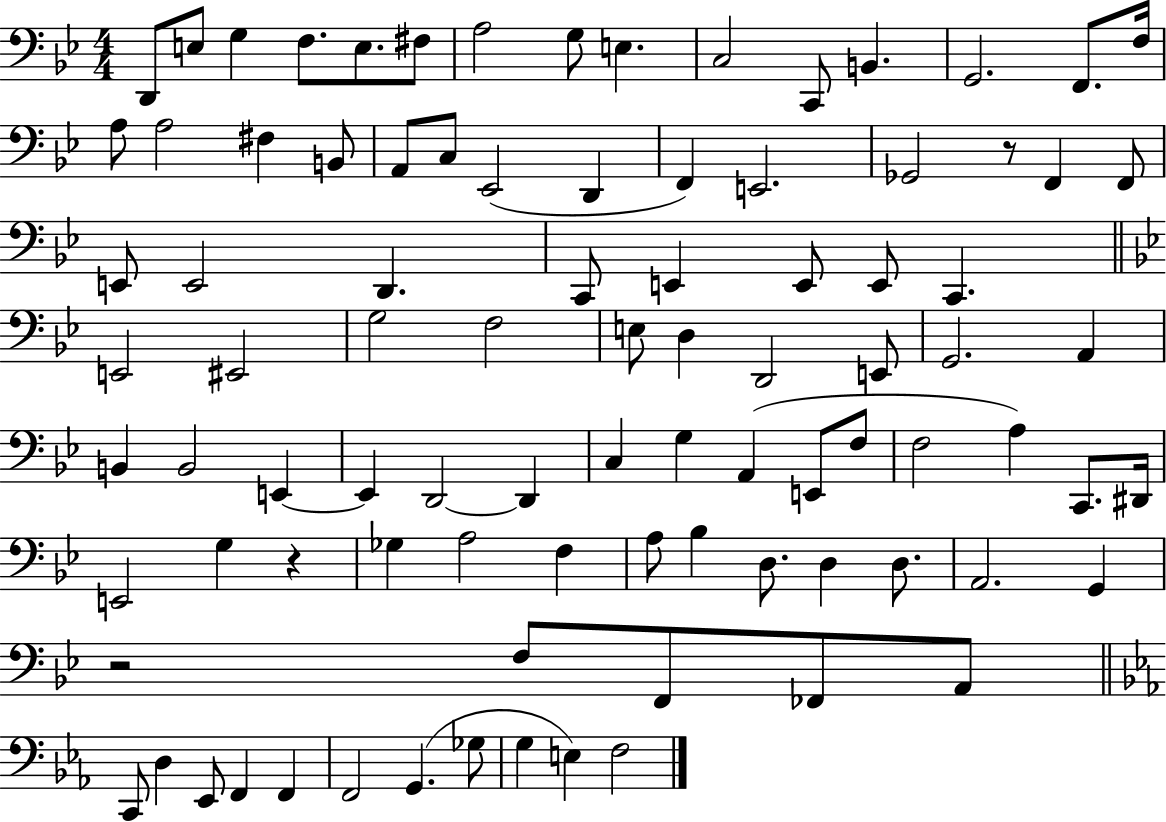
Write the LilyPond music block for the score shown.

{
  \clef bass
  \numericTimeSignature
  \time 4/4
  \key bes \major
  d,8 e8 g4 f8. e8. fis8 | a2 g8 e4. | c2 c,8 b,4. | g,2. f,8. f16 | \break a8 a2 fis4 b,8 | a,8 c8 ees,2( d,4 | f,4) e,2. | ges,2 r8 f,4 f,8 | \break e,8 e,2 d,4. | c,8 e,4 e,8 e,8 c,4. | \bar "||" \break \key bes \major e,2 eis,2 | g2 f2 | e8 d4 d,2 e,8 | g,2. a,4 | \break b,4 b,2 e,4~ | e,4 d,2~ d,4 | c4 g4 a,4( e,8 f8 | f2 a4) c,8. dis,16 | \break e,2 g4 r4 | ges4 a2 f4 | a8 bes4 d8. d4 d8. | a,2. g,4 | \break r2 f8 f,8 fes,8 a,8 | \bar "||" \break \key ees \major c,8 d4 ees,8 f,4 f,4 | f,2 g,4.( ges8 | g4 e4) f2 | \bar "|."
}